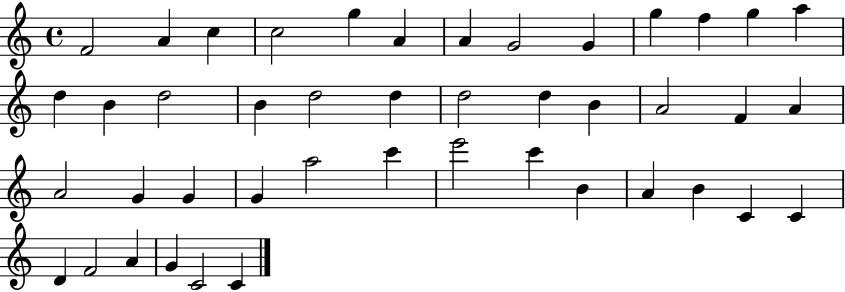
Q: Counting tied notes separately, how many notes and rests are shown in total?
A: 44